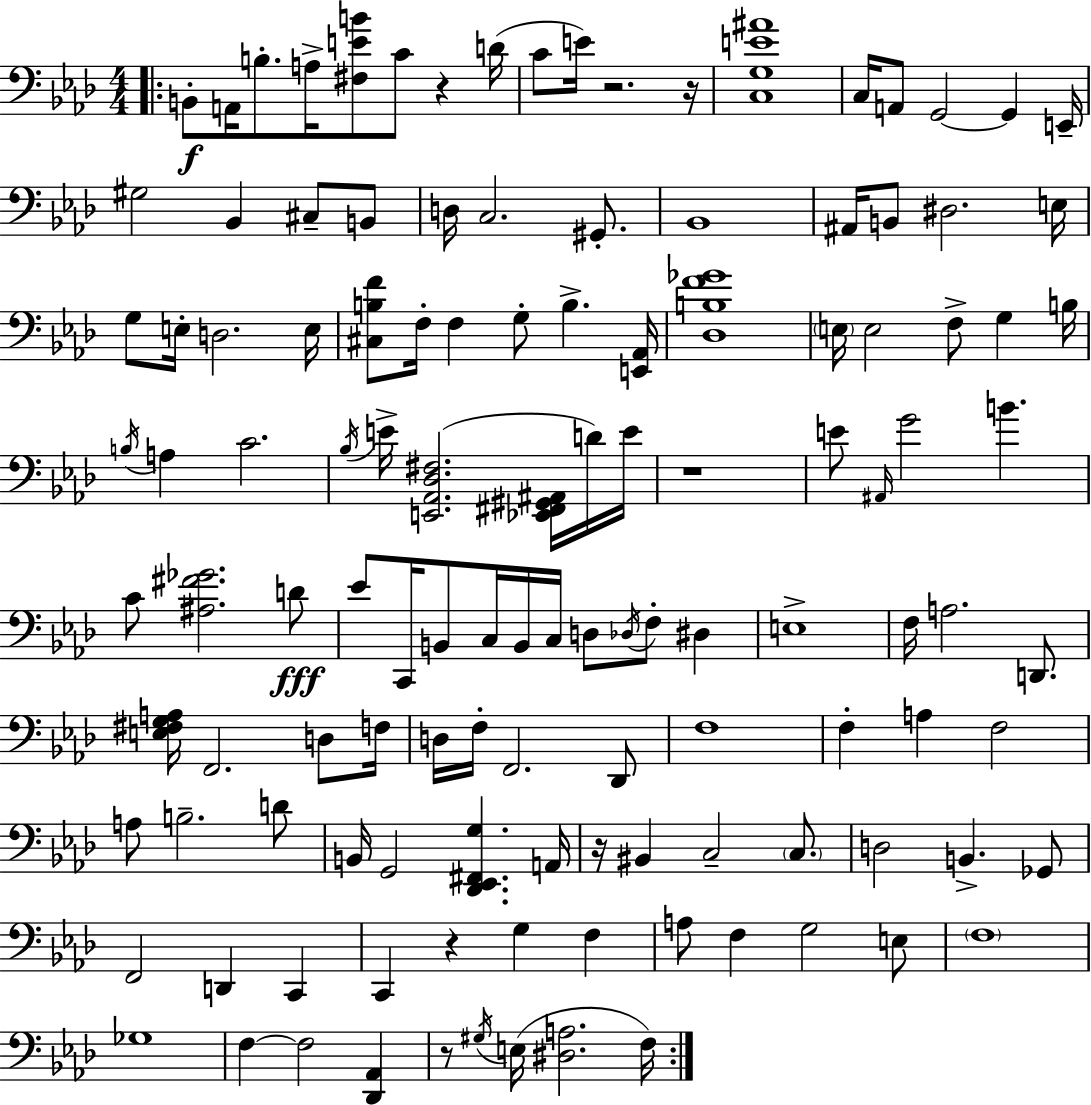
{
  \clef bass
  \numericTimeSignature
  \time 4/4
  \key aes \major
  \repeat volta 2 { \bar ".|:" b,8-.\f a,16 b8.-. a16-> <fis e' b'>8 c'8 r4 d'16( | c'8 e'16) r2. r16 | <c g e' ais'>1 | c16 a,8 g,2~ g,4 e,16-- | \break gis2 bes,4 cis8-- b,8 | d16 c2. gis,8.-. | bes,1 | ais,16 b,8 dis2. e16 | \break g8 e16-. d2. e16 | <cis b f'>8 f16-. f4 g8-. b4.-> <e, aes,>16 | <des b f' ges'>1 | \parenthesize e16 e2 f8-> g4 b16 | \break \acciaccatura { b16 } a4 c'2. | \acciaccatura { bes16 } e'16-> <e, aes, des fis>2.( <ees, fis, gis, ais,>16 d'16) e'16 | r1 | e'8 \grace { ais,16 } g'2 b'4. | \break c'8 <ais fis' ges'>2. d'8\fff | ees'8 c,16 b,8 c16 b,16 c16 d8 \acciaccatura { des16 } f8-. dis4 | e1-> | f16 a2. d,8. | \break <e fis g a>16 f,2. d8 f16 | d16 f16-. f,2. des,8 | f1 | f4-. a4 f2 | \break a8 b2.-- d'8 | b,16 g,2 <des, ees, fis, g>4. a,16 | r16 bis,4 c2-- \parenthesize c8. | d2 b,4.-> ges,8 | \break f,2 d,4 c,4 | c,4 r4 g4 f4 | a8 f4 g2 e8 | \parenthesize f1 | \break ges1 | f4~ f2 <des, aes,>4 | r8 \acciaccatura { gis16 } e16( <dis a>2. f16) | }
}